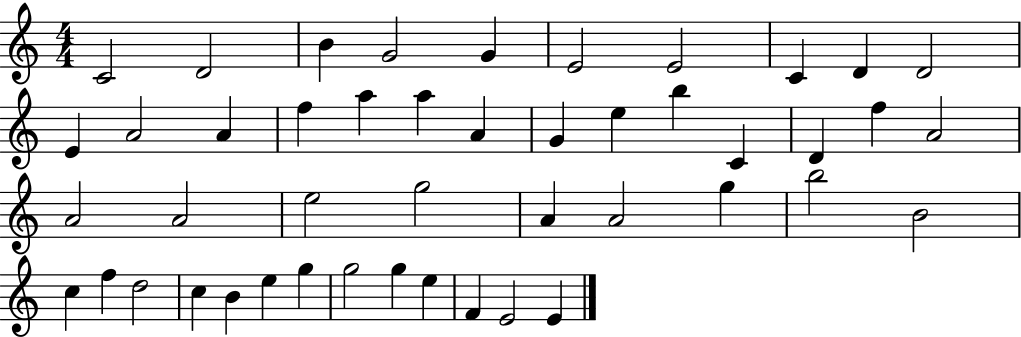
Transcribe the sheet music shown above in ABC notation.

X:1
T:
M:4/4
L:1/8
K:C
C4 D4 | B2 G4 G2 | E4 E4 | C2 D2 D4 |
E2 A4 A2 | f2 a2 a2 A2 | G2 e2 b2 C2 | D2 f2 A4 |
A4 A4 | e4 g4 | A2 A4 g2 | b4 B4 |
c2 f2 d4 | c2 B2 e2 g2 | g4 g2 e2 | F2 E4 E2 |]